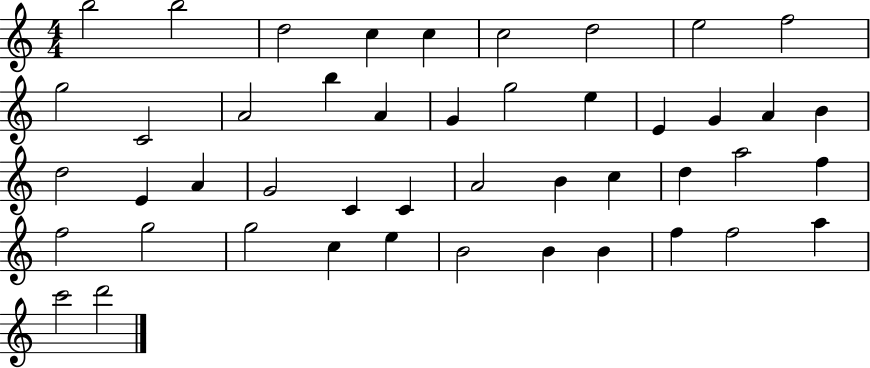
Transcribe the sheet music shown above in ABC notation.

X:1
T:
M:4/4
L:1/8
K:C
b4 b4 | d4 c2 c2 | c4 d4 | e4 f4 |
g4 C4 | A4 b2 A2 | G2 g4 e2 | E2 G2 A2 B2 |
d4 E2 A2 | G4 C2 C2 | A4 B2 c2 | d2 a4 f2 |
f4 g4 | g4 c2 e2 | B4 B2 B2 | f2 f4 a2 |
c'4 d'4 |]